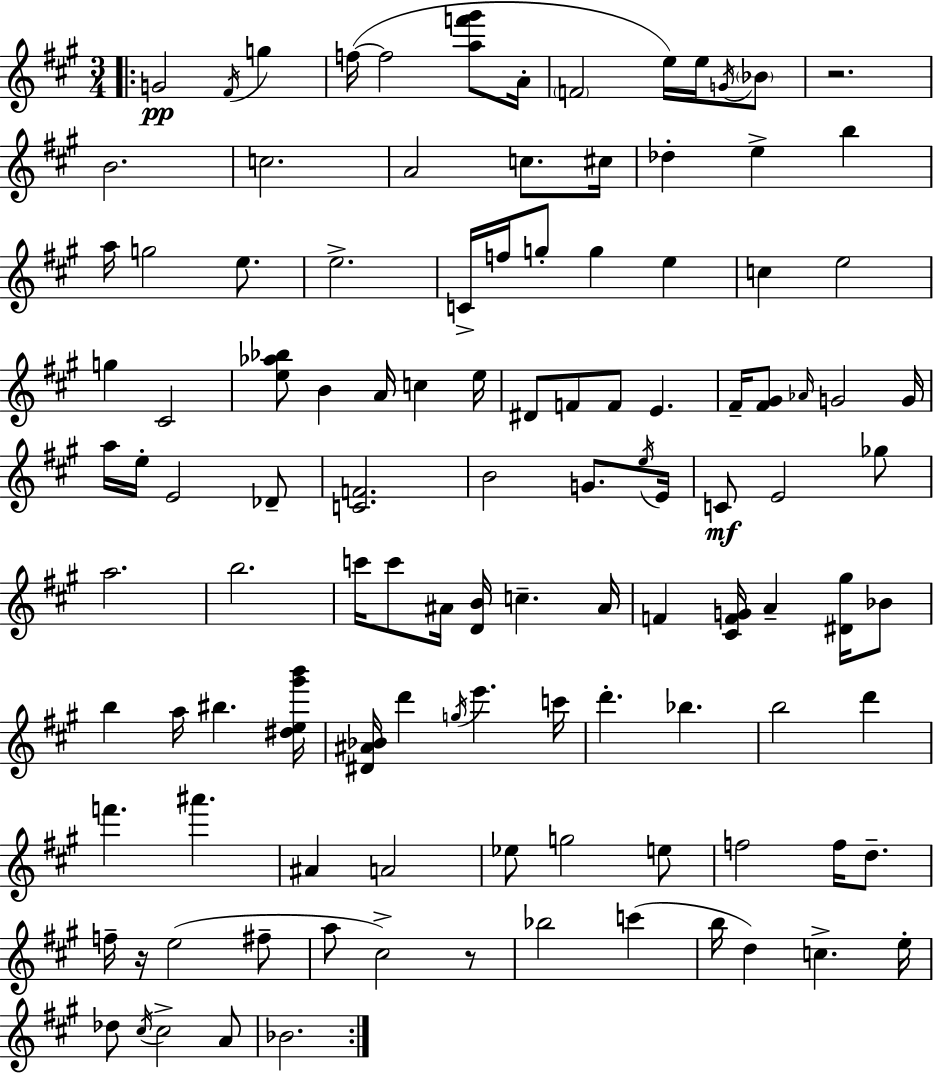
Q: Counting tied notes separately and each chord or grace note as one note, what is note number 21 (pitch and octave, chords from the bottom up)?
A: A5